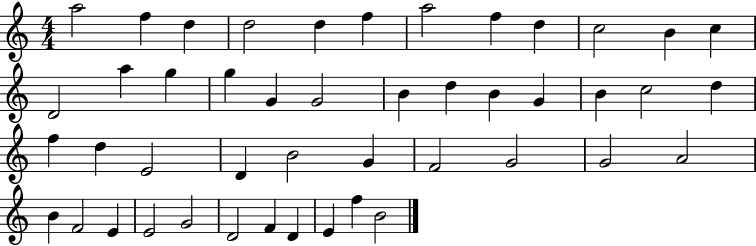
A5/h F5/q D5/q D5/h D5/q F5/q A5/h F5/q D5/q C5/h B4/q C5/q D4/h A5/q G5/q G5/q G4/q G4/h B4/q D5/q B4/q G4/q B4/q C5/h D5/q F5/q D5/q E4/h D4/q B4/h G4/q F4/h G4/h G4/h A4/h B4/q F4/h E4/q E4/h G4/h D4/h F4/q D4/q E4/q F5/q B4/h